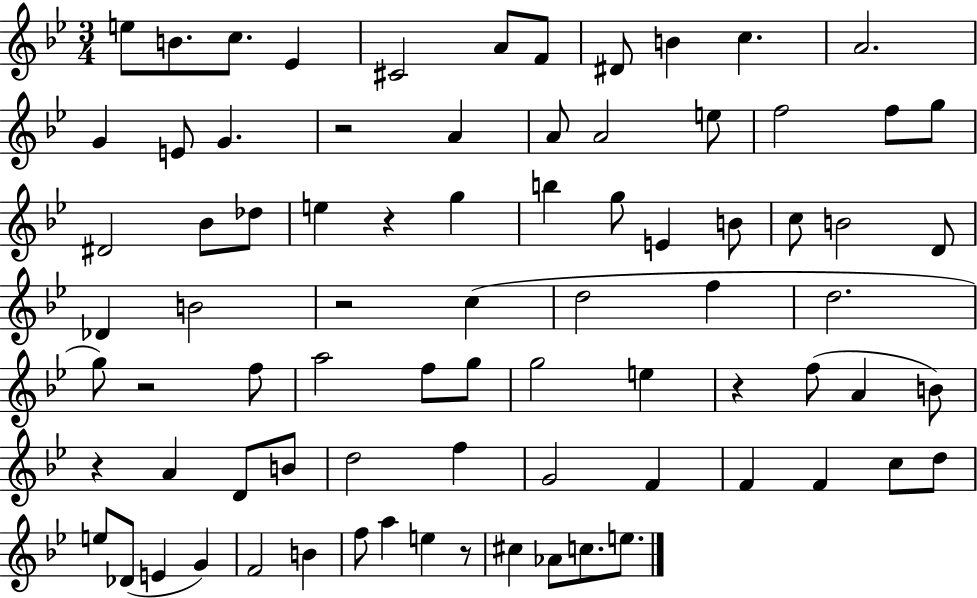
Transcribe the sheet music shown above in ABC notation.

X:1
T:
M:3/4
L:1/8
K:Bb
=e =B3/2 c3/2 _E2 | ^C4 A F | ^D =B2 c3 | A6 |
G2 =E G3 | z4 A2 | A A4 =e | f4 f g |
^D4 B _d | =e2 z2 g2 | =b2 g =E2 =B | c =B4 D |
_D2 =B4 | z4 (c2 | d4 f2 | d6 |
g) z4 f | a4 f g | g4 =e2 | z2 (f A2 =B) |
z2 A2 D =B | d4 f2 | G4 F2 | F2 F2 c d |
=e (_D =E2 G2) | F4 =B2 | f a2 =e2 z | ^c2 _A =c3/2 =e3/2 |]